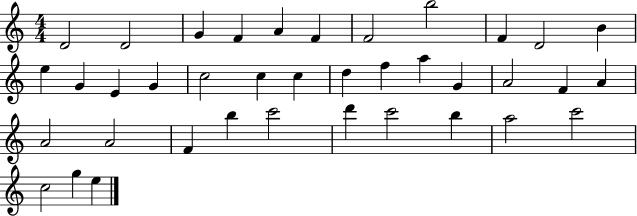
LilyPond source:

{
  \clef treble
  \numericTimeSignature
  \time 4/4
  \key c \major
  d'2 d'2 | g'4 f'4 a'4 f'4 | f'2 b''2 | f'4 d'2 b'4 | \break e''4 g'4 e'4 g'4 | c''2 c''4 c''4 | d''4 f''4 a''4 g'4 | a'2 f'4 a'4 | \break a'2 a'2 | f'4 b''4 c'''2 | d'''4 c'''2 b''4 | a''2 c'''2 | \break c''2 g''4 e''4 | \bar "|."
}